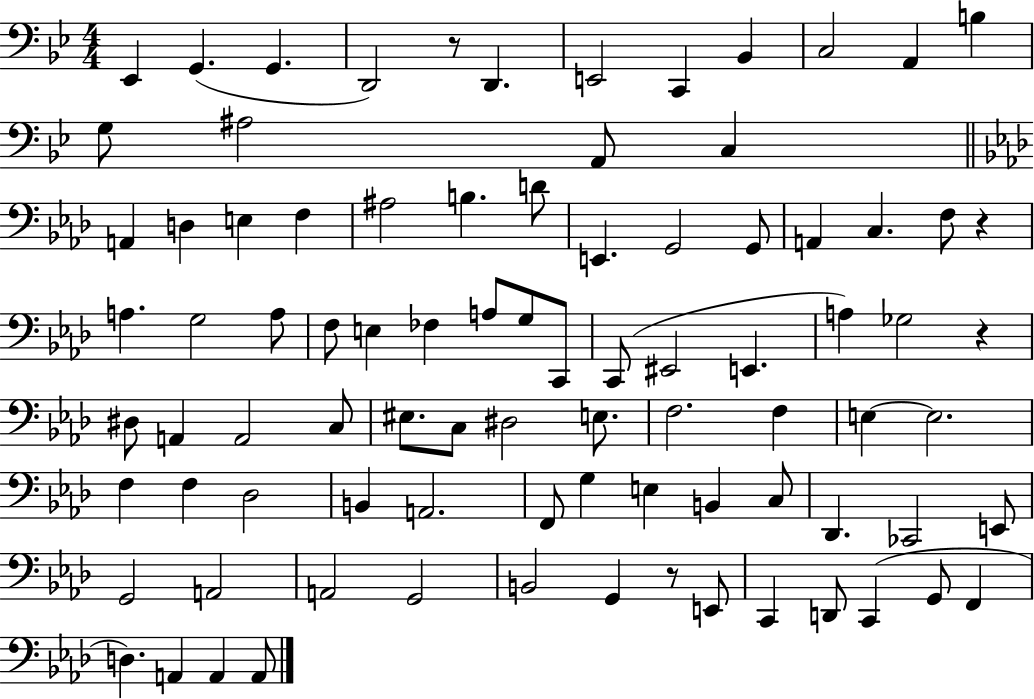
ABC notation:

X:1
T:
M:4/4
L:1/8
K:Bb clef=bass
E,,2 (G,,3 G,,3 | D,,4) z D,,3 | =E,,4 C,,2 B,,2 | C,4 A,,2 =B,2 |
G, ^A,4 =A,, C,2 ||
K:Ab clef=bass
=A,,2 =D,2 =E,2 F,2 | ^A,4 =B,3 =D | =E,,3 G,,4 G,, | =A,,2 C,3 F, z2 |
=A,3 G,4 =A, | F, =E,2 _F,2 =A, G, C,, | (C,, ^E,,4 =E,,3 | =A,2) _G,4 z2 |
^D, =A,,2 =A,,4 C, | ^E,3/2 C, ^D,4 =E,3/2 | F,6 F,2 | =E,2- =E,6 |
F,2 F,2 D,4 | =B,,2 =A,,6 | F,, G,2 =E,2 =B,,2 C, | D,,3 _C,,4 =E,, |
G,,4 =A,,4 | =A,,4 G,,4 | =B,,4 G,,2 z =E,, | C,,2 =D,, (C,,2 G,, F,,2 |
=D,3) =A,,2 =A,,2 =A,, |]